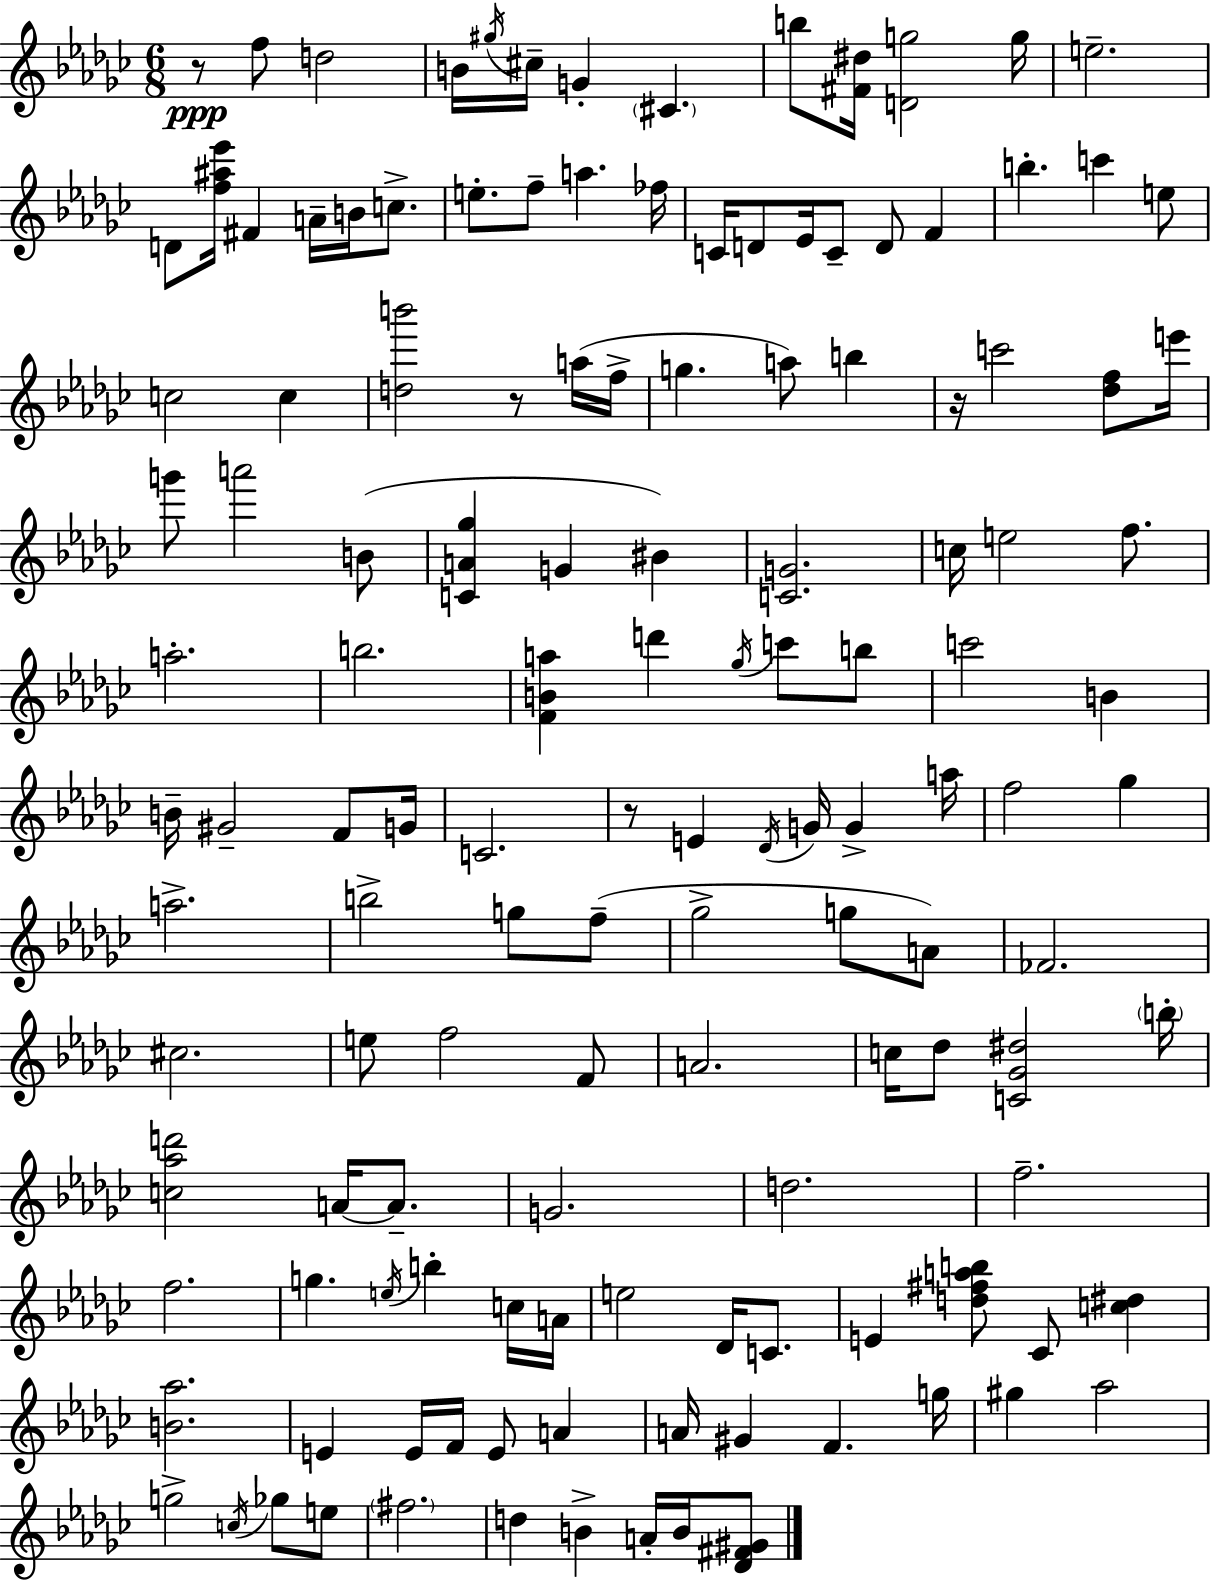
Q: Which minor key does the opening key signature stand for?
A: Eb minor